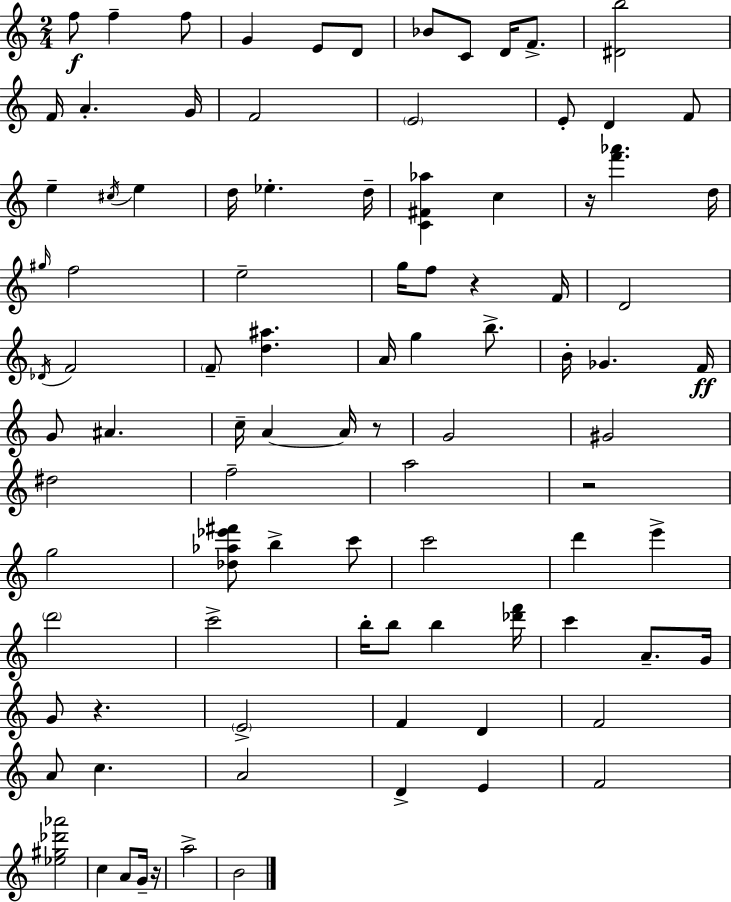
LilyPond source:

{
  \clef treble
  \numericTimeSignature
  \time 2/4
  \key c \major
  f''8\f f''4-- f''8 | g'4 e'8 d'8 | bes'8 c'8 d'16 f'8.-> | <dis' b''>2 | \break f'16 a'4.-. g'16 | f'2 | \parenthesize e'2 | e'8-. d'4 f'8 | \break e''4-- \acciaccatura { cis''16 } e''4 | d''16 ees''4.-. d''16-- | <c' fis' aes''>4 c''4 | r16 <f''' aes'''>4. d''16 | \break \grace { gis''16 } f''2 | e''2-- | g''16 f''8 r4 f'16 | d'2 | \break \acciaccatura { des'16 } f'2 | \parenthesize f'8-- <d'' ais''>4. | a'16 g''4 b''8.-> | b'16-. ges'4. f'16\ff | \break g'8 ais'4. | c''16-- a'4~ a'16 r8 | g'2 | gis'2 | \break dis''2 | f''2-- | a''2 | r2 | \break g''2 | <des'' aes'' ees''' fis'''>8 b''4-> c'''8 | c'''2 | d'''4 e'''4-> | \break \parenthesize d'''2 | c'''2-> | b''16-. b''8 b''4 <des''' f'''>16 | c'''4 a'8.-- g'16 | \break g'8 r4. | \parenthesize e'2-> | f'4 d'4 | f'2 | \break a'8 c''4. | a'2 | d'4-> e'4 | f'2 | \break <ees'' gis'' des''' aes'''>2 | c''4 a'8 g'16-- r16 | a''2-> | b'2 | \break \bar "|."
}